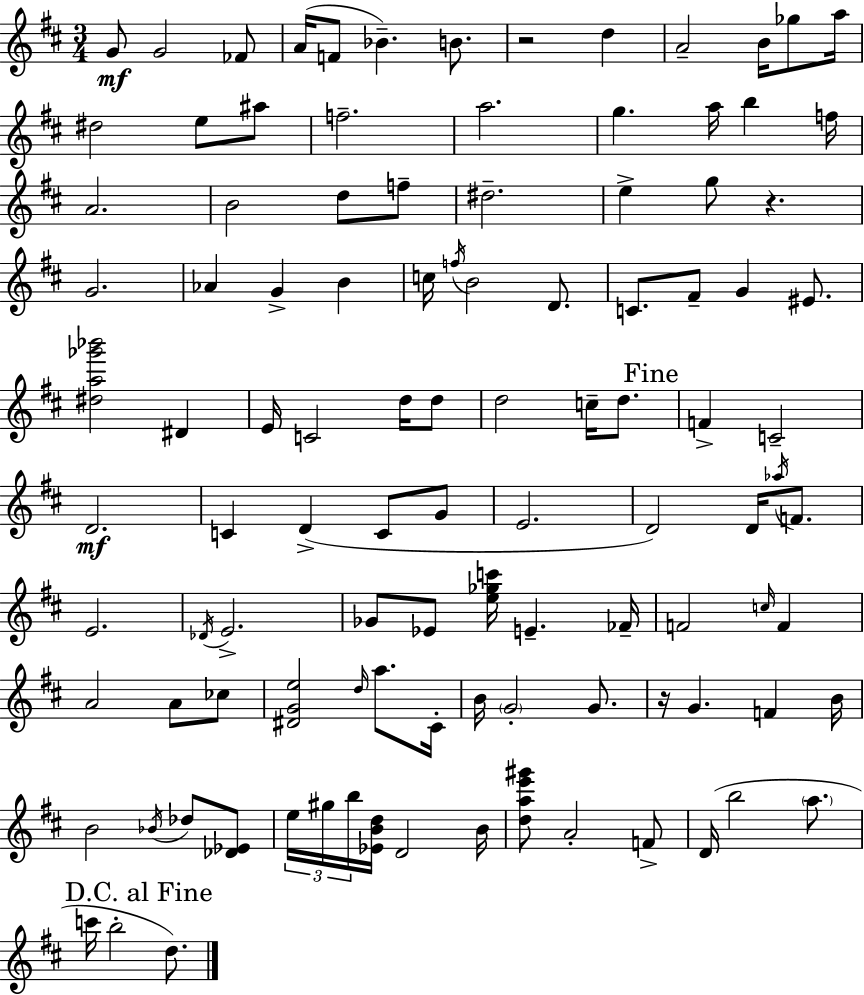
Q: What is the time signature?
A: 3/4